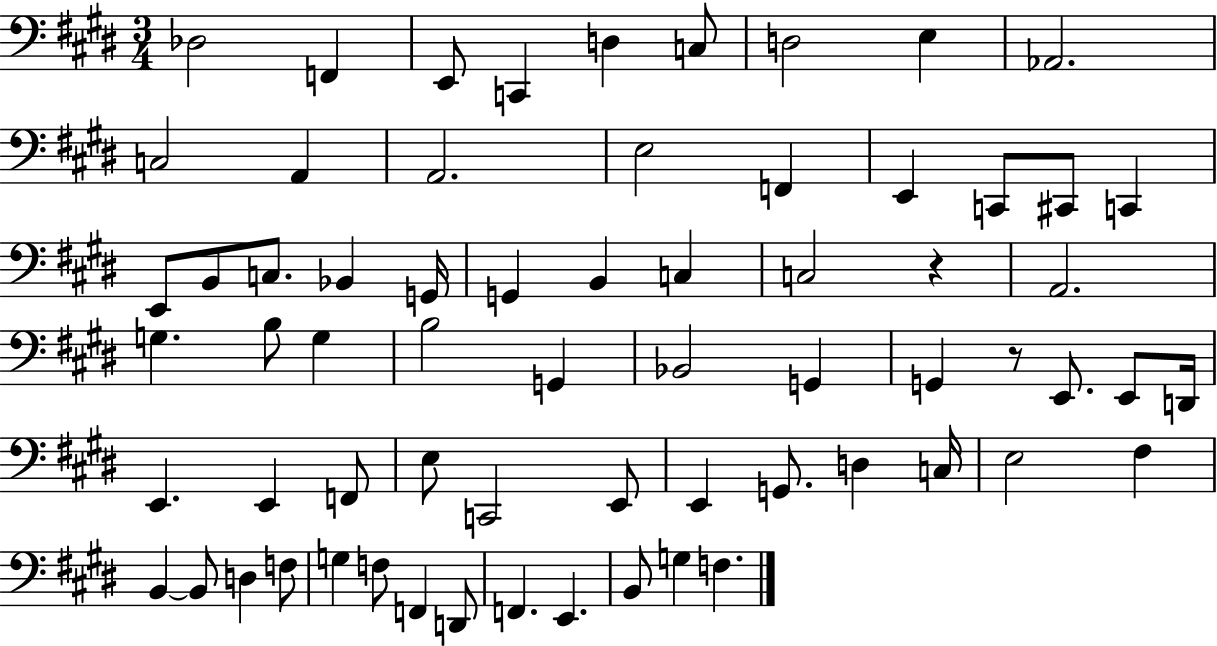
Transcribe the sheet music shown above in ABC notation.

X:1
T:
M:3/4
L:1/8
K:E clef=bass
_D,4 =F,,2 | E,, =C,,2 =D,2 =C, | =D,4 E,2 | _A,,6 |
=C,4 A,,2 | A,,6 | E,4 =F,,2 | E,,2 =C,, ^C,, =C,,2 |
E,, B,, =C,3/2 _B,,2 =G,,/2 | =G,,2 B,,2 =C,2 | =C,4 z2 | A,,6 |
=G,3 B, =G,2 | B,4 =G,,2 | _B,,4 =G,,2 | =G,,2 z E,,3/2 E,, =D,,/2 |
E,,3 E,,2 =F,, | E, =C,,4 E,, | E,,2 =G,,3/2 =D,2 =C,/2 | E,4 F,2 |
B,,2- B,, =D,2 =F, | =G,2 =F, =F,,2 =D,, | =F,,3 E,,3 | B,, =G,2 =F,3 |]